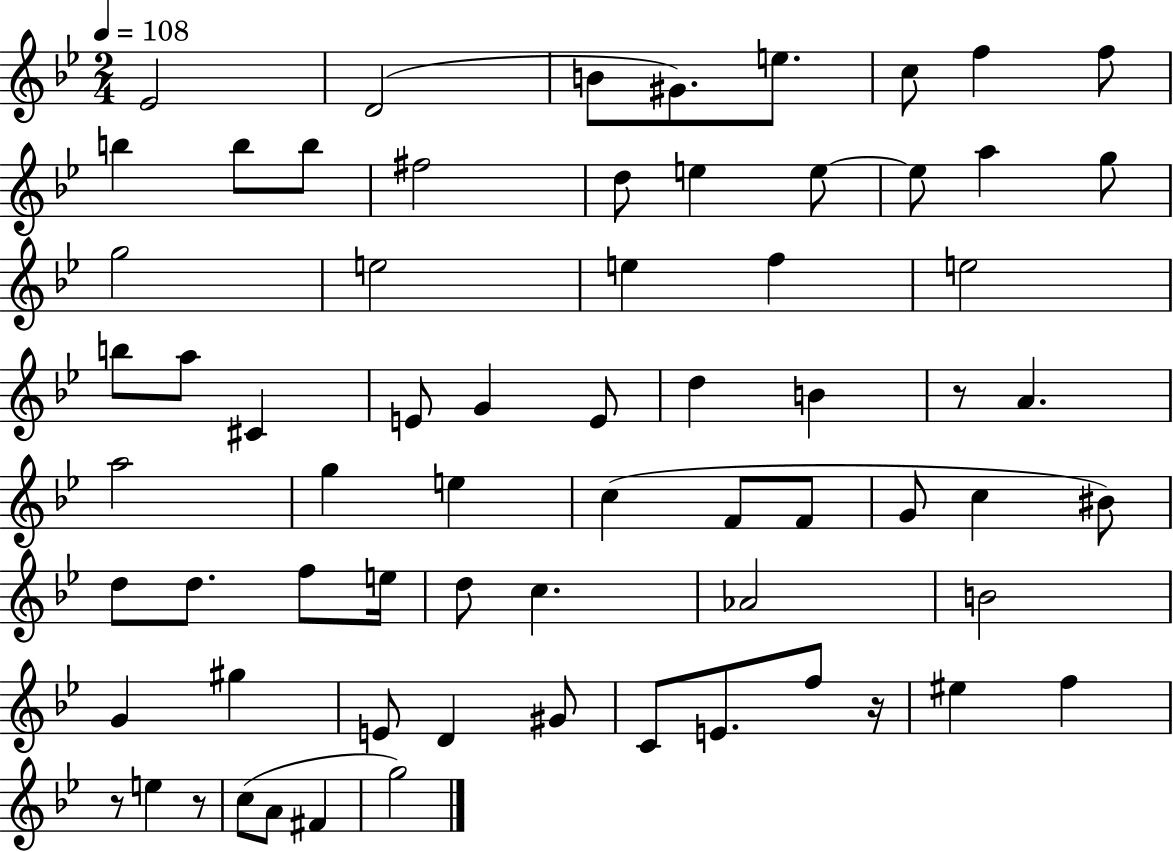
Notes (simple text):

Eb4/h D4/h B4/e G#4/e. E5/e. C5/e F5/q F5/e B5/q B5/e B5/e F#5/h D5/e E5/q E5/e E5/e A5/q G5/e G5/h E5/h E5/q F5/q E5/h B5/e A5/e C#4/q E4/e G4/q E4/e D5/q B4/q R/e A4/q. A5/h G5/q E5/q C5/q F4/e F4/e G4/e C5/q B#4/e D5/e D5/e. F5/e E5/s D5/e C5/q. Ab4/h B4/h G4/q G#5/q E4/e D4/q G#4/e C4/e E4/e. F5/e R/s E#5/q F5/q R/e E5/q R/e C5/e A4/e F#4/q G5/h